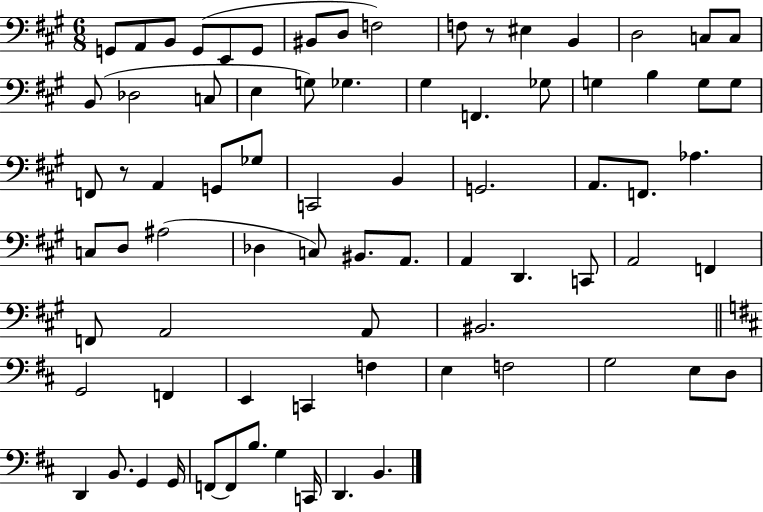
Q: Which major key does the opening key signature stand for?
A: A major